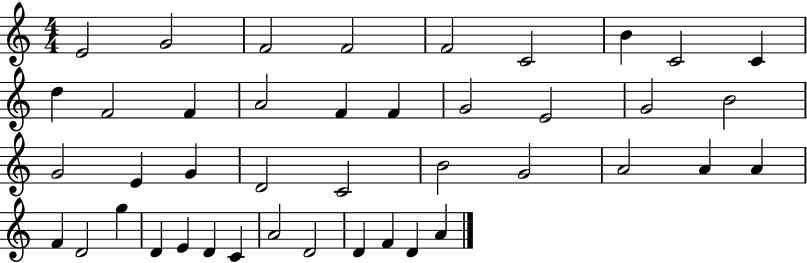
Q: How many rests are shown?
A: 0